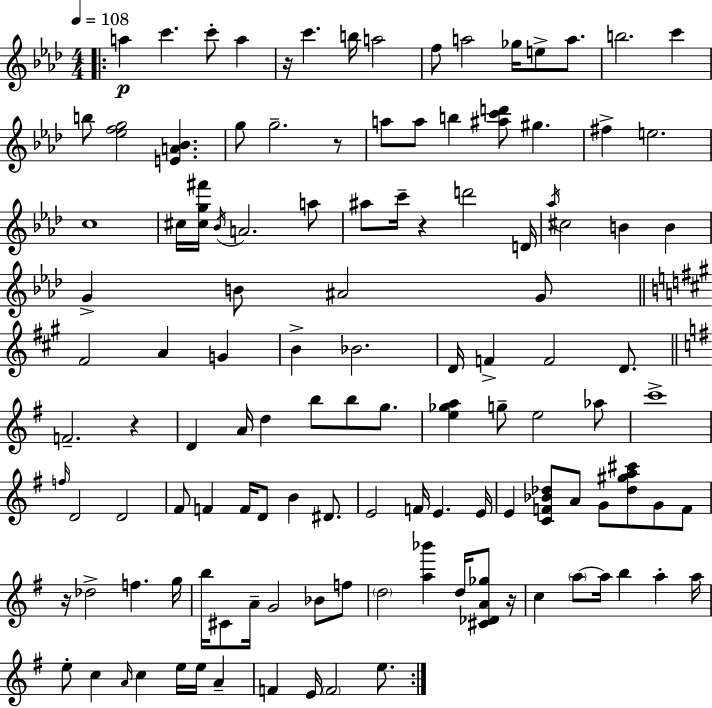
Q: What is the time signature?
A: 4/4